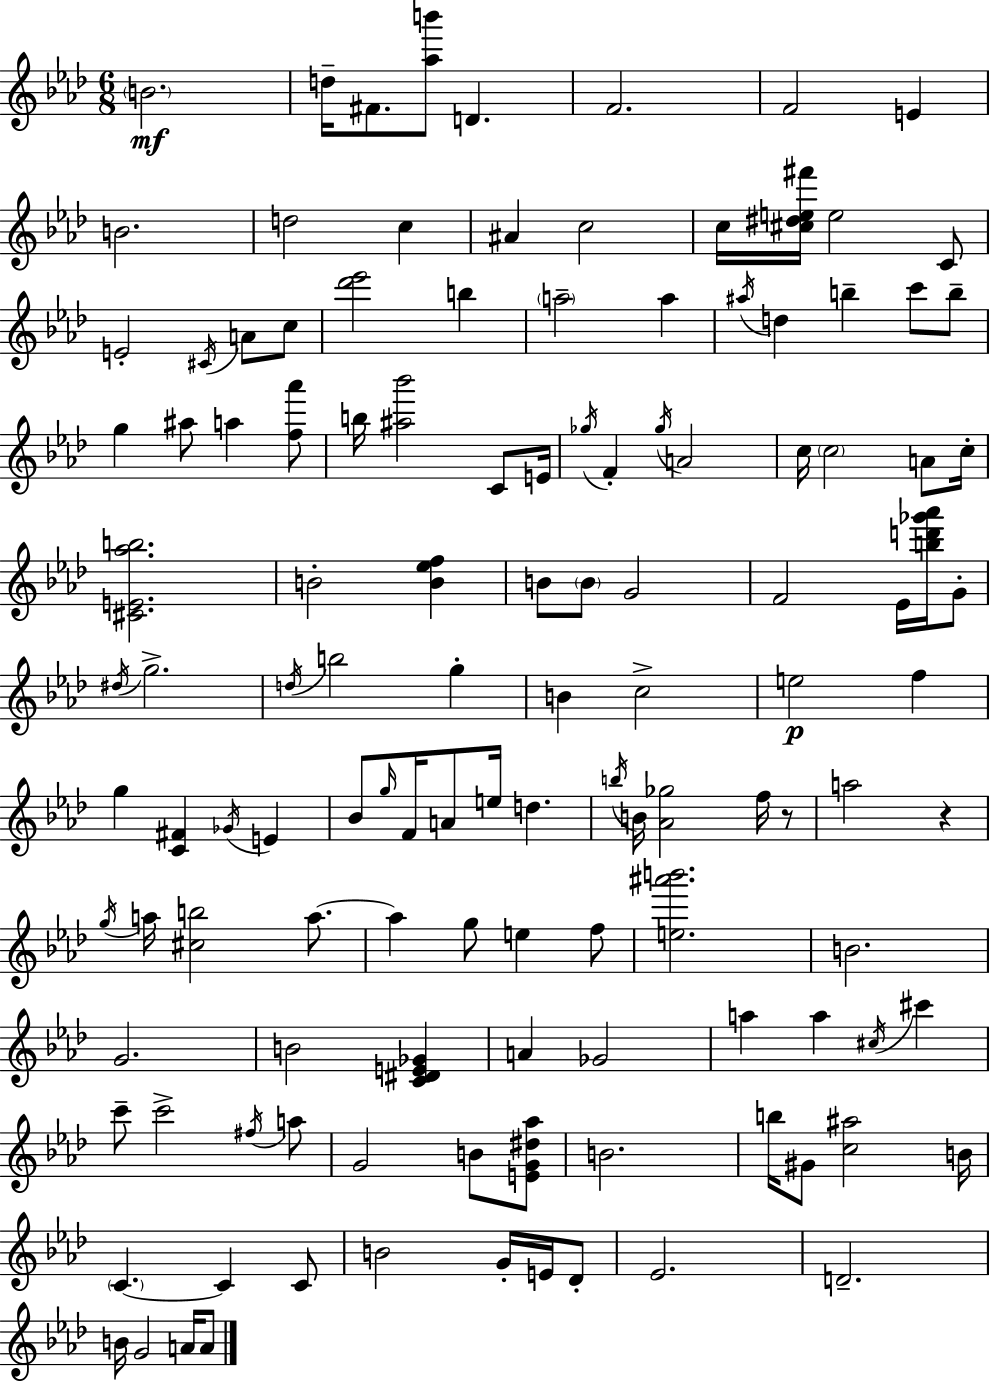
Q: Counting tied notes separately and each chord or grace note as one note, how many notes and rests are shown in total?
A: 126